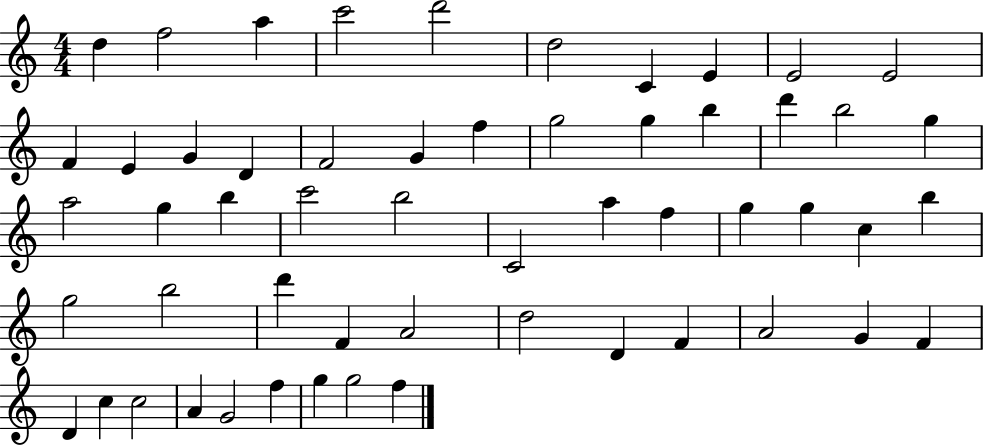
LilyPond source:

{
  \clef treble
  \numericTimeSignature
  \time 4/4
  \key c \major
  d''4 f''2 a''4 | c'''2 d'''2 | d''2 c'4 e'4 | e'2 e'2 | \break f'4 e'4 g'4 d'4 | f'2 g'4 f''4 | g''2 g''4 b''4 | d'''4 b''2 g''4 | \break a''2 g''4 b''4 | c'''2 b''2 | c'2 a''4 f''4 | g''4 g''4 c''4 b''4 | \break g''2 b''2 | d'''4 f'4 a'2 | d''2 d'4 f'4 | a'2 g'4 f'4 | \break d'4 c''4 c''2 | a'4 g'2 f''4 | g''4 g''2 f''4 | \bar "|."
}